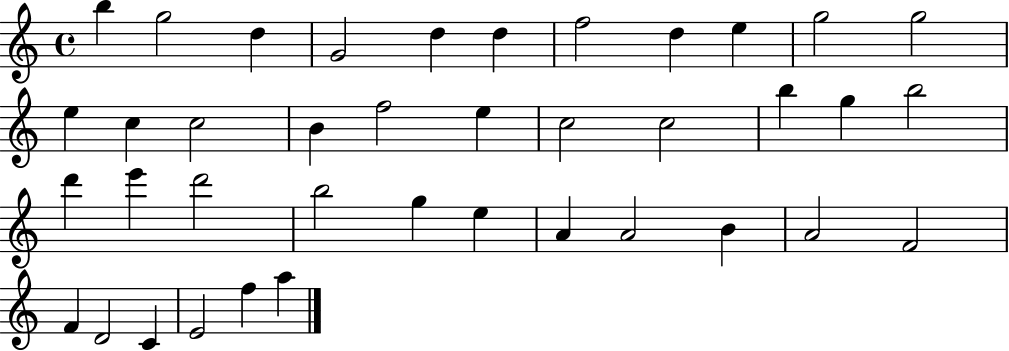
B5/q G5/h D5/q G4/h D5/q D5/q F5/h D5/q E5/q G5/h G5/h E5/q C5/q C5/h B4/q F5/h E5/q C5/h C5/h B5/q G5/q B5/h D6/q E6/q D6/h B5/h G5/q E5/q A4/q A4/h B4/q A4/h F4/h F4/q D4/h C4/q E4/h F5/q A5/q